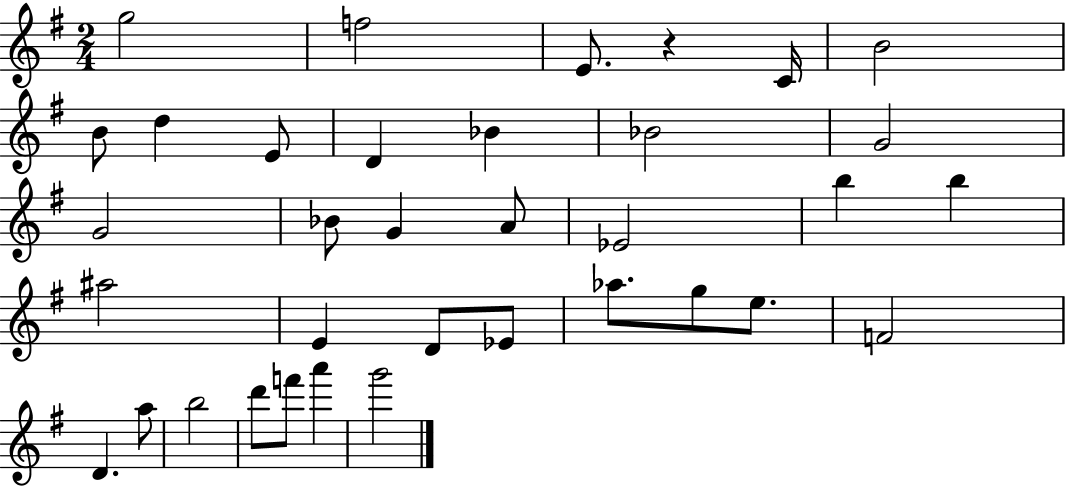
G5/h F5/h E4/e. R/q C4/s B4/h B4/e D5/q E4/e D4/q Bb4/q Bb4/h G4/h G4/h Bb4/e G4/q A4/e Eb4/h B5/q B5/q A#5/h E4/q D4/e Eb4/e Ab5/e. G5/e E5/e. F4/h D4/q. A5/e B5/h D6/e F6/e A6/q G6/h